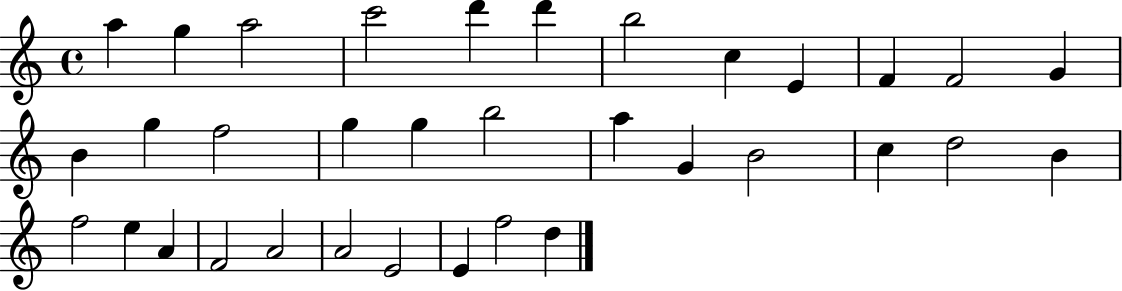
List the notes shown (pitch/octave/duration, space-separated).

A5/q G5/q A5/h C6/h D6/q D6/q B5/h C5/q E4/q F4/q F4/h G4/q B4/q G5/q F5/h G5/q G5/q B5/h A5/q G4/q B4/h C5/q D5/h B4/q F5/h E5/q A4/q F4/h A4/h A4/h E4/h E4/q F5/h D5/q